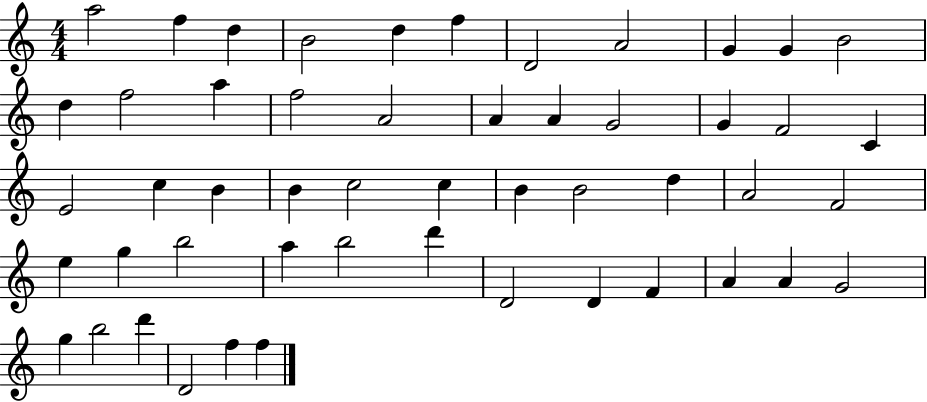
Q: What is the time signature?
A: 4/4